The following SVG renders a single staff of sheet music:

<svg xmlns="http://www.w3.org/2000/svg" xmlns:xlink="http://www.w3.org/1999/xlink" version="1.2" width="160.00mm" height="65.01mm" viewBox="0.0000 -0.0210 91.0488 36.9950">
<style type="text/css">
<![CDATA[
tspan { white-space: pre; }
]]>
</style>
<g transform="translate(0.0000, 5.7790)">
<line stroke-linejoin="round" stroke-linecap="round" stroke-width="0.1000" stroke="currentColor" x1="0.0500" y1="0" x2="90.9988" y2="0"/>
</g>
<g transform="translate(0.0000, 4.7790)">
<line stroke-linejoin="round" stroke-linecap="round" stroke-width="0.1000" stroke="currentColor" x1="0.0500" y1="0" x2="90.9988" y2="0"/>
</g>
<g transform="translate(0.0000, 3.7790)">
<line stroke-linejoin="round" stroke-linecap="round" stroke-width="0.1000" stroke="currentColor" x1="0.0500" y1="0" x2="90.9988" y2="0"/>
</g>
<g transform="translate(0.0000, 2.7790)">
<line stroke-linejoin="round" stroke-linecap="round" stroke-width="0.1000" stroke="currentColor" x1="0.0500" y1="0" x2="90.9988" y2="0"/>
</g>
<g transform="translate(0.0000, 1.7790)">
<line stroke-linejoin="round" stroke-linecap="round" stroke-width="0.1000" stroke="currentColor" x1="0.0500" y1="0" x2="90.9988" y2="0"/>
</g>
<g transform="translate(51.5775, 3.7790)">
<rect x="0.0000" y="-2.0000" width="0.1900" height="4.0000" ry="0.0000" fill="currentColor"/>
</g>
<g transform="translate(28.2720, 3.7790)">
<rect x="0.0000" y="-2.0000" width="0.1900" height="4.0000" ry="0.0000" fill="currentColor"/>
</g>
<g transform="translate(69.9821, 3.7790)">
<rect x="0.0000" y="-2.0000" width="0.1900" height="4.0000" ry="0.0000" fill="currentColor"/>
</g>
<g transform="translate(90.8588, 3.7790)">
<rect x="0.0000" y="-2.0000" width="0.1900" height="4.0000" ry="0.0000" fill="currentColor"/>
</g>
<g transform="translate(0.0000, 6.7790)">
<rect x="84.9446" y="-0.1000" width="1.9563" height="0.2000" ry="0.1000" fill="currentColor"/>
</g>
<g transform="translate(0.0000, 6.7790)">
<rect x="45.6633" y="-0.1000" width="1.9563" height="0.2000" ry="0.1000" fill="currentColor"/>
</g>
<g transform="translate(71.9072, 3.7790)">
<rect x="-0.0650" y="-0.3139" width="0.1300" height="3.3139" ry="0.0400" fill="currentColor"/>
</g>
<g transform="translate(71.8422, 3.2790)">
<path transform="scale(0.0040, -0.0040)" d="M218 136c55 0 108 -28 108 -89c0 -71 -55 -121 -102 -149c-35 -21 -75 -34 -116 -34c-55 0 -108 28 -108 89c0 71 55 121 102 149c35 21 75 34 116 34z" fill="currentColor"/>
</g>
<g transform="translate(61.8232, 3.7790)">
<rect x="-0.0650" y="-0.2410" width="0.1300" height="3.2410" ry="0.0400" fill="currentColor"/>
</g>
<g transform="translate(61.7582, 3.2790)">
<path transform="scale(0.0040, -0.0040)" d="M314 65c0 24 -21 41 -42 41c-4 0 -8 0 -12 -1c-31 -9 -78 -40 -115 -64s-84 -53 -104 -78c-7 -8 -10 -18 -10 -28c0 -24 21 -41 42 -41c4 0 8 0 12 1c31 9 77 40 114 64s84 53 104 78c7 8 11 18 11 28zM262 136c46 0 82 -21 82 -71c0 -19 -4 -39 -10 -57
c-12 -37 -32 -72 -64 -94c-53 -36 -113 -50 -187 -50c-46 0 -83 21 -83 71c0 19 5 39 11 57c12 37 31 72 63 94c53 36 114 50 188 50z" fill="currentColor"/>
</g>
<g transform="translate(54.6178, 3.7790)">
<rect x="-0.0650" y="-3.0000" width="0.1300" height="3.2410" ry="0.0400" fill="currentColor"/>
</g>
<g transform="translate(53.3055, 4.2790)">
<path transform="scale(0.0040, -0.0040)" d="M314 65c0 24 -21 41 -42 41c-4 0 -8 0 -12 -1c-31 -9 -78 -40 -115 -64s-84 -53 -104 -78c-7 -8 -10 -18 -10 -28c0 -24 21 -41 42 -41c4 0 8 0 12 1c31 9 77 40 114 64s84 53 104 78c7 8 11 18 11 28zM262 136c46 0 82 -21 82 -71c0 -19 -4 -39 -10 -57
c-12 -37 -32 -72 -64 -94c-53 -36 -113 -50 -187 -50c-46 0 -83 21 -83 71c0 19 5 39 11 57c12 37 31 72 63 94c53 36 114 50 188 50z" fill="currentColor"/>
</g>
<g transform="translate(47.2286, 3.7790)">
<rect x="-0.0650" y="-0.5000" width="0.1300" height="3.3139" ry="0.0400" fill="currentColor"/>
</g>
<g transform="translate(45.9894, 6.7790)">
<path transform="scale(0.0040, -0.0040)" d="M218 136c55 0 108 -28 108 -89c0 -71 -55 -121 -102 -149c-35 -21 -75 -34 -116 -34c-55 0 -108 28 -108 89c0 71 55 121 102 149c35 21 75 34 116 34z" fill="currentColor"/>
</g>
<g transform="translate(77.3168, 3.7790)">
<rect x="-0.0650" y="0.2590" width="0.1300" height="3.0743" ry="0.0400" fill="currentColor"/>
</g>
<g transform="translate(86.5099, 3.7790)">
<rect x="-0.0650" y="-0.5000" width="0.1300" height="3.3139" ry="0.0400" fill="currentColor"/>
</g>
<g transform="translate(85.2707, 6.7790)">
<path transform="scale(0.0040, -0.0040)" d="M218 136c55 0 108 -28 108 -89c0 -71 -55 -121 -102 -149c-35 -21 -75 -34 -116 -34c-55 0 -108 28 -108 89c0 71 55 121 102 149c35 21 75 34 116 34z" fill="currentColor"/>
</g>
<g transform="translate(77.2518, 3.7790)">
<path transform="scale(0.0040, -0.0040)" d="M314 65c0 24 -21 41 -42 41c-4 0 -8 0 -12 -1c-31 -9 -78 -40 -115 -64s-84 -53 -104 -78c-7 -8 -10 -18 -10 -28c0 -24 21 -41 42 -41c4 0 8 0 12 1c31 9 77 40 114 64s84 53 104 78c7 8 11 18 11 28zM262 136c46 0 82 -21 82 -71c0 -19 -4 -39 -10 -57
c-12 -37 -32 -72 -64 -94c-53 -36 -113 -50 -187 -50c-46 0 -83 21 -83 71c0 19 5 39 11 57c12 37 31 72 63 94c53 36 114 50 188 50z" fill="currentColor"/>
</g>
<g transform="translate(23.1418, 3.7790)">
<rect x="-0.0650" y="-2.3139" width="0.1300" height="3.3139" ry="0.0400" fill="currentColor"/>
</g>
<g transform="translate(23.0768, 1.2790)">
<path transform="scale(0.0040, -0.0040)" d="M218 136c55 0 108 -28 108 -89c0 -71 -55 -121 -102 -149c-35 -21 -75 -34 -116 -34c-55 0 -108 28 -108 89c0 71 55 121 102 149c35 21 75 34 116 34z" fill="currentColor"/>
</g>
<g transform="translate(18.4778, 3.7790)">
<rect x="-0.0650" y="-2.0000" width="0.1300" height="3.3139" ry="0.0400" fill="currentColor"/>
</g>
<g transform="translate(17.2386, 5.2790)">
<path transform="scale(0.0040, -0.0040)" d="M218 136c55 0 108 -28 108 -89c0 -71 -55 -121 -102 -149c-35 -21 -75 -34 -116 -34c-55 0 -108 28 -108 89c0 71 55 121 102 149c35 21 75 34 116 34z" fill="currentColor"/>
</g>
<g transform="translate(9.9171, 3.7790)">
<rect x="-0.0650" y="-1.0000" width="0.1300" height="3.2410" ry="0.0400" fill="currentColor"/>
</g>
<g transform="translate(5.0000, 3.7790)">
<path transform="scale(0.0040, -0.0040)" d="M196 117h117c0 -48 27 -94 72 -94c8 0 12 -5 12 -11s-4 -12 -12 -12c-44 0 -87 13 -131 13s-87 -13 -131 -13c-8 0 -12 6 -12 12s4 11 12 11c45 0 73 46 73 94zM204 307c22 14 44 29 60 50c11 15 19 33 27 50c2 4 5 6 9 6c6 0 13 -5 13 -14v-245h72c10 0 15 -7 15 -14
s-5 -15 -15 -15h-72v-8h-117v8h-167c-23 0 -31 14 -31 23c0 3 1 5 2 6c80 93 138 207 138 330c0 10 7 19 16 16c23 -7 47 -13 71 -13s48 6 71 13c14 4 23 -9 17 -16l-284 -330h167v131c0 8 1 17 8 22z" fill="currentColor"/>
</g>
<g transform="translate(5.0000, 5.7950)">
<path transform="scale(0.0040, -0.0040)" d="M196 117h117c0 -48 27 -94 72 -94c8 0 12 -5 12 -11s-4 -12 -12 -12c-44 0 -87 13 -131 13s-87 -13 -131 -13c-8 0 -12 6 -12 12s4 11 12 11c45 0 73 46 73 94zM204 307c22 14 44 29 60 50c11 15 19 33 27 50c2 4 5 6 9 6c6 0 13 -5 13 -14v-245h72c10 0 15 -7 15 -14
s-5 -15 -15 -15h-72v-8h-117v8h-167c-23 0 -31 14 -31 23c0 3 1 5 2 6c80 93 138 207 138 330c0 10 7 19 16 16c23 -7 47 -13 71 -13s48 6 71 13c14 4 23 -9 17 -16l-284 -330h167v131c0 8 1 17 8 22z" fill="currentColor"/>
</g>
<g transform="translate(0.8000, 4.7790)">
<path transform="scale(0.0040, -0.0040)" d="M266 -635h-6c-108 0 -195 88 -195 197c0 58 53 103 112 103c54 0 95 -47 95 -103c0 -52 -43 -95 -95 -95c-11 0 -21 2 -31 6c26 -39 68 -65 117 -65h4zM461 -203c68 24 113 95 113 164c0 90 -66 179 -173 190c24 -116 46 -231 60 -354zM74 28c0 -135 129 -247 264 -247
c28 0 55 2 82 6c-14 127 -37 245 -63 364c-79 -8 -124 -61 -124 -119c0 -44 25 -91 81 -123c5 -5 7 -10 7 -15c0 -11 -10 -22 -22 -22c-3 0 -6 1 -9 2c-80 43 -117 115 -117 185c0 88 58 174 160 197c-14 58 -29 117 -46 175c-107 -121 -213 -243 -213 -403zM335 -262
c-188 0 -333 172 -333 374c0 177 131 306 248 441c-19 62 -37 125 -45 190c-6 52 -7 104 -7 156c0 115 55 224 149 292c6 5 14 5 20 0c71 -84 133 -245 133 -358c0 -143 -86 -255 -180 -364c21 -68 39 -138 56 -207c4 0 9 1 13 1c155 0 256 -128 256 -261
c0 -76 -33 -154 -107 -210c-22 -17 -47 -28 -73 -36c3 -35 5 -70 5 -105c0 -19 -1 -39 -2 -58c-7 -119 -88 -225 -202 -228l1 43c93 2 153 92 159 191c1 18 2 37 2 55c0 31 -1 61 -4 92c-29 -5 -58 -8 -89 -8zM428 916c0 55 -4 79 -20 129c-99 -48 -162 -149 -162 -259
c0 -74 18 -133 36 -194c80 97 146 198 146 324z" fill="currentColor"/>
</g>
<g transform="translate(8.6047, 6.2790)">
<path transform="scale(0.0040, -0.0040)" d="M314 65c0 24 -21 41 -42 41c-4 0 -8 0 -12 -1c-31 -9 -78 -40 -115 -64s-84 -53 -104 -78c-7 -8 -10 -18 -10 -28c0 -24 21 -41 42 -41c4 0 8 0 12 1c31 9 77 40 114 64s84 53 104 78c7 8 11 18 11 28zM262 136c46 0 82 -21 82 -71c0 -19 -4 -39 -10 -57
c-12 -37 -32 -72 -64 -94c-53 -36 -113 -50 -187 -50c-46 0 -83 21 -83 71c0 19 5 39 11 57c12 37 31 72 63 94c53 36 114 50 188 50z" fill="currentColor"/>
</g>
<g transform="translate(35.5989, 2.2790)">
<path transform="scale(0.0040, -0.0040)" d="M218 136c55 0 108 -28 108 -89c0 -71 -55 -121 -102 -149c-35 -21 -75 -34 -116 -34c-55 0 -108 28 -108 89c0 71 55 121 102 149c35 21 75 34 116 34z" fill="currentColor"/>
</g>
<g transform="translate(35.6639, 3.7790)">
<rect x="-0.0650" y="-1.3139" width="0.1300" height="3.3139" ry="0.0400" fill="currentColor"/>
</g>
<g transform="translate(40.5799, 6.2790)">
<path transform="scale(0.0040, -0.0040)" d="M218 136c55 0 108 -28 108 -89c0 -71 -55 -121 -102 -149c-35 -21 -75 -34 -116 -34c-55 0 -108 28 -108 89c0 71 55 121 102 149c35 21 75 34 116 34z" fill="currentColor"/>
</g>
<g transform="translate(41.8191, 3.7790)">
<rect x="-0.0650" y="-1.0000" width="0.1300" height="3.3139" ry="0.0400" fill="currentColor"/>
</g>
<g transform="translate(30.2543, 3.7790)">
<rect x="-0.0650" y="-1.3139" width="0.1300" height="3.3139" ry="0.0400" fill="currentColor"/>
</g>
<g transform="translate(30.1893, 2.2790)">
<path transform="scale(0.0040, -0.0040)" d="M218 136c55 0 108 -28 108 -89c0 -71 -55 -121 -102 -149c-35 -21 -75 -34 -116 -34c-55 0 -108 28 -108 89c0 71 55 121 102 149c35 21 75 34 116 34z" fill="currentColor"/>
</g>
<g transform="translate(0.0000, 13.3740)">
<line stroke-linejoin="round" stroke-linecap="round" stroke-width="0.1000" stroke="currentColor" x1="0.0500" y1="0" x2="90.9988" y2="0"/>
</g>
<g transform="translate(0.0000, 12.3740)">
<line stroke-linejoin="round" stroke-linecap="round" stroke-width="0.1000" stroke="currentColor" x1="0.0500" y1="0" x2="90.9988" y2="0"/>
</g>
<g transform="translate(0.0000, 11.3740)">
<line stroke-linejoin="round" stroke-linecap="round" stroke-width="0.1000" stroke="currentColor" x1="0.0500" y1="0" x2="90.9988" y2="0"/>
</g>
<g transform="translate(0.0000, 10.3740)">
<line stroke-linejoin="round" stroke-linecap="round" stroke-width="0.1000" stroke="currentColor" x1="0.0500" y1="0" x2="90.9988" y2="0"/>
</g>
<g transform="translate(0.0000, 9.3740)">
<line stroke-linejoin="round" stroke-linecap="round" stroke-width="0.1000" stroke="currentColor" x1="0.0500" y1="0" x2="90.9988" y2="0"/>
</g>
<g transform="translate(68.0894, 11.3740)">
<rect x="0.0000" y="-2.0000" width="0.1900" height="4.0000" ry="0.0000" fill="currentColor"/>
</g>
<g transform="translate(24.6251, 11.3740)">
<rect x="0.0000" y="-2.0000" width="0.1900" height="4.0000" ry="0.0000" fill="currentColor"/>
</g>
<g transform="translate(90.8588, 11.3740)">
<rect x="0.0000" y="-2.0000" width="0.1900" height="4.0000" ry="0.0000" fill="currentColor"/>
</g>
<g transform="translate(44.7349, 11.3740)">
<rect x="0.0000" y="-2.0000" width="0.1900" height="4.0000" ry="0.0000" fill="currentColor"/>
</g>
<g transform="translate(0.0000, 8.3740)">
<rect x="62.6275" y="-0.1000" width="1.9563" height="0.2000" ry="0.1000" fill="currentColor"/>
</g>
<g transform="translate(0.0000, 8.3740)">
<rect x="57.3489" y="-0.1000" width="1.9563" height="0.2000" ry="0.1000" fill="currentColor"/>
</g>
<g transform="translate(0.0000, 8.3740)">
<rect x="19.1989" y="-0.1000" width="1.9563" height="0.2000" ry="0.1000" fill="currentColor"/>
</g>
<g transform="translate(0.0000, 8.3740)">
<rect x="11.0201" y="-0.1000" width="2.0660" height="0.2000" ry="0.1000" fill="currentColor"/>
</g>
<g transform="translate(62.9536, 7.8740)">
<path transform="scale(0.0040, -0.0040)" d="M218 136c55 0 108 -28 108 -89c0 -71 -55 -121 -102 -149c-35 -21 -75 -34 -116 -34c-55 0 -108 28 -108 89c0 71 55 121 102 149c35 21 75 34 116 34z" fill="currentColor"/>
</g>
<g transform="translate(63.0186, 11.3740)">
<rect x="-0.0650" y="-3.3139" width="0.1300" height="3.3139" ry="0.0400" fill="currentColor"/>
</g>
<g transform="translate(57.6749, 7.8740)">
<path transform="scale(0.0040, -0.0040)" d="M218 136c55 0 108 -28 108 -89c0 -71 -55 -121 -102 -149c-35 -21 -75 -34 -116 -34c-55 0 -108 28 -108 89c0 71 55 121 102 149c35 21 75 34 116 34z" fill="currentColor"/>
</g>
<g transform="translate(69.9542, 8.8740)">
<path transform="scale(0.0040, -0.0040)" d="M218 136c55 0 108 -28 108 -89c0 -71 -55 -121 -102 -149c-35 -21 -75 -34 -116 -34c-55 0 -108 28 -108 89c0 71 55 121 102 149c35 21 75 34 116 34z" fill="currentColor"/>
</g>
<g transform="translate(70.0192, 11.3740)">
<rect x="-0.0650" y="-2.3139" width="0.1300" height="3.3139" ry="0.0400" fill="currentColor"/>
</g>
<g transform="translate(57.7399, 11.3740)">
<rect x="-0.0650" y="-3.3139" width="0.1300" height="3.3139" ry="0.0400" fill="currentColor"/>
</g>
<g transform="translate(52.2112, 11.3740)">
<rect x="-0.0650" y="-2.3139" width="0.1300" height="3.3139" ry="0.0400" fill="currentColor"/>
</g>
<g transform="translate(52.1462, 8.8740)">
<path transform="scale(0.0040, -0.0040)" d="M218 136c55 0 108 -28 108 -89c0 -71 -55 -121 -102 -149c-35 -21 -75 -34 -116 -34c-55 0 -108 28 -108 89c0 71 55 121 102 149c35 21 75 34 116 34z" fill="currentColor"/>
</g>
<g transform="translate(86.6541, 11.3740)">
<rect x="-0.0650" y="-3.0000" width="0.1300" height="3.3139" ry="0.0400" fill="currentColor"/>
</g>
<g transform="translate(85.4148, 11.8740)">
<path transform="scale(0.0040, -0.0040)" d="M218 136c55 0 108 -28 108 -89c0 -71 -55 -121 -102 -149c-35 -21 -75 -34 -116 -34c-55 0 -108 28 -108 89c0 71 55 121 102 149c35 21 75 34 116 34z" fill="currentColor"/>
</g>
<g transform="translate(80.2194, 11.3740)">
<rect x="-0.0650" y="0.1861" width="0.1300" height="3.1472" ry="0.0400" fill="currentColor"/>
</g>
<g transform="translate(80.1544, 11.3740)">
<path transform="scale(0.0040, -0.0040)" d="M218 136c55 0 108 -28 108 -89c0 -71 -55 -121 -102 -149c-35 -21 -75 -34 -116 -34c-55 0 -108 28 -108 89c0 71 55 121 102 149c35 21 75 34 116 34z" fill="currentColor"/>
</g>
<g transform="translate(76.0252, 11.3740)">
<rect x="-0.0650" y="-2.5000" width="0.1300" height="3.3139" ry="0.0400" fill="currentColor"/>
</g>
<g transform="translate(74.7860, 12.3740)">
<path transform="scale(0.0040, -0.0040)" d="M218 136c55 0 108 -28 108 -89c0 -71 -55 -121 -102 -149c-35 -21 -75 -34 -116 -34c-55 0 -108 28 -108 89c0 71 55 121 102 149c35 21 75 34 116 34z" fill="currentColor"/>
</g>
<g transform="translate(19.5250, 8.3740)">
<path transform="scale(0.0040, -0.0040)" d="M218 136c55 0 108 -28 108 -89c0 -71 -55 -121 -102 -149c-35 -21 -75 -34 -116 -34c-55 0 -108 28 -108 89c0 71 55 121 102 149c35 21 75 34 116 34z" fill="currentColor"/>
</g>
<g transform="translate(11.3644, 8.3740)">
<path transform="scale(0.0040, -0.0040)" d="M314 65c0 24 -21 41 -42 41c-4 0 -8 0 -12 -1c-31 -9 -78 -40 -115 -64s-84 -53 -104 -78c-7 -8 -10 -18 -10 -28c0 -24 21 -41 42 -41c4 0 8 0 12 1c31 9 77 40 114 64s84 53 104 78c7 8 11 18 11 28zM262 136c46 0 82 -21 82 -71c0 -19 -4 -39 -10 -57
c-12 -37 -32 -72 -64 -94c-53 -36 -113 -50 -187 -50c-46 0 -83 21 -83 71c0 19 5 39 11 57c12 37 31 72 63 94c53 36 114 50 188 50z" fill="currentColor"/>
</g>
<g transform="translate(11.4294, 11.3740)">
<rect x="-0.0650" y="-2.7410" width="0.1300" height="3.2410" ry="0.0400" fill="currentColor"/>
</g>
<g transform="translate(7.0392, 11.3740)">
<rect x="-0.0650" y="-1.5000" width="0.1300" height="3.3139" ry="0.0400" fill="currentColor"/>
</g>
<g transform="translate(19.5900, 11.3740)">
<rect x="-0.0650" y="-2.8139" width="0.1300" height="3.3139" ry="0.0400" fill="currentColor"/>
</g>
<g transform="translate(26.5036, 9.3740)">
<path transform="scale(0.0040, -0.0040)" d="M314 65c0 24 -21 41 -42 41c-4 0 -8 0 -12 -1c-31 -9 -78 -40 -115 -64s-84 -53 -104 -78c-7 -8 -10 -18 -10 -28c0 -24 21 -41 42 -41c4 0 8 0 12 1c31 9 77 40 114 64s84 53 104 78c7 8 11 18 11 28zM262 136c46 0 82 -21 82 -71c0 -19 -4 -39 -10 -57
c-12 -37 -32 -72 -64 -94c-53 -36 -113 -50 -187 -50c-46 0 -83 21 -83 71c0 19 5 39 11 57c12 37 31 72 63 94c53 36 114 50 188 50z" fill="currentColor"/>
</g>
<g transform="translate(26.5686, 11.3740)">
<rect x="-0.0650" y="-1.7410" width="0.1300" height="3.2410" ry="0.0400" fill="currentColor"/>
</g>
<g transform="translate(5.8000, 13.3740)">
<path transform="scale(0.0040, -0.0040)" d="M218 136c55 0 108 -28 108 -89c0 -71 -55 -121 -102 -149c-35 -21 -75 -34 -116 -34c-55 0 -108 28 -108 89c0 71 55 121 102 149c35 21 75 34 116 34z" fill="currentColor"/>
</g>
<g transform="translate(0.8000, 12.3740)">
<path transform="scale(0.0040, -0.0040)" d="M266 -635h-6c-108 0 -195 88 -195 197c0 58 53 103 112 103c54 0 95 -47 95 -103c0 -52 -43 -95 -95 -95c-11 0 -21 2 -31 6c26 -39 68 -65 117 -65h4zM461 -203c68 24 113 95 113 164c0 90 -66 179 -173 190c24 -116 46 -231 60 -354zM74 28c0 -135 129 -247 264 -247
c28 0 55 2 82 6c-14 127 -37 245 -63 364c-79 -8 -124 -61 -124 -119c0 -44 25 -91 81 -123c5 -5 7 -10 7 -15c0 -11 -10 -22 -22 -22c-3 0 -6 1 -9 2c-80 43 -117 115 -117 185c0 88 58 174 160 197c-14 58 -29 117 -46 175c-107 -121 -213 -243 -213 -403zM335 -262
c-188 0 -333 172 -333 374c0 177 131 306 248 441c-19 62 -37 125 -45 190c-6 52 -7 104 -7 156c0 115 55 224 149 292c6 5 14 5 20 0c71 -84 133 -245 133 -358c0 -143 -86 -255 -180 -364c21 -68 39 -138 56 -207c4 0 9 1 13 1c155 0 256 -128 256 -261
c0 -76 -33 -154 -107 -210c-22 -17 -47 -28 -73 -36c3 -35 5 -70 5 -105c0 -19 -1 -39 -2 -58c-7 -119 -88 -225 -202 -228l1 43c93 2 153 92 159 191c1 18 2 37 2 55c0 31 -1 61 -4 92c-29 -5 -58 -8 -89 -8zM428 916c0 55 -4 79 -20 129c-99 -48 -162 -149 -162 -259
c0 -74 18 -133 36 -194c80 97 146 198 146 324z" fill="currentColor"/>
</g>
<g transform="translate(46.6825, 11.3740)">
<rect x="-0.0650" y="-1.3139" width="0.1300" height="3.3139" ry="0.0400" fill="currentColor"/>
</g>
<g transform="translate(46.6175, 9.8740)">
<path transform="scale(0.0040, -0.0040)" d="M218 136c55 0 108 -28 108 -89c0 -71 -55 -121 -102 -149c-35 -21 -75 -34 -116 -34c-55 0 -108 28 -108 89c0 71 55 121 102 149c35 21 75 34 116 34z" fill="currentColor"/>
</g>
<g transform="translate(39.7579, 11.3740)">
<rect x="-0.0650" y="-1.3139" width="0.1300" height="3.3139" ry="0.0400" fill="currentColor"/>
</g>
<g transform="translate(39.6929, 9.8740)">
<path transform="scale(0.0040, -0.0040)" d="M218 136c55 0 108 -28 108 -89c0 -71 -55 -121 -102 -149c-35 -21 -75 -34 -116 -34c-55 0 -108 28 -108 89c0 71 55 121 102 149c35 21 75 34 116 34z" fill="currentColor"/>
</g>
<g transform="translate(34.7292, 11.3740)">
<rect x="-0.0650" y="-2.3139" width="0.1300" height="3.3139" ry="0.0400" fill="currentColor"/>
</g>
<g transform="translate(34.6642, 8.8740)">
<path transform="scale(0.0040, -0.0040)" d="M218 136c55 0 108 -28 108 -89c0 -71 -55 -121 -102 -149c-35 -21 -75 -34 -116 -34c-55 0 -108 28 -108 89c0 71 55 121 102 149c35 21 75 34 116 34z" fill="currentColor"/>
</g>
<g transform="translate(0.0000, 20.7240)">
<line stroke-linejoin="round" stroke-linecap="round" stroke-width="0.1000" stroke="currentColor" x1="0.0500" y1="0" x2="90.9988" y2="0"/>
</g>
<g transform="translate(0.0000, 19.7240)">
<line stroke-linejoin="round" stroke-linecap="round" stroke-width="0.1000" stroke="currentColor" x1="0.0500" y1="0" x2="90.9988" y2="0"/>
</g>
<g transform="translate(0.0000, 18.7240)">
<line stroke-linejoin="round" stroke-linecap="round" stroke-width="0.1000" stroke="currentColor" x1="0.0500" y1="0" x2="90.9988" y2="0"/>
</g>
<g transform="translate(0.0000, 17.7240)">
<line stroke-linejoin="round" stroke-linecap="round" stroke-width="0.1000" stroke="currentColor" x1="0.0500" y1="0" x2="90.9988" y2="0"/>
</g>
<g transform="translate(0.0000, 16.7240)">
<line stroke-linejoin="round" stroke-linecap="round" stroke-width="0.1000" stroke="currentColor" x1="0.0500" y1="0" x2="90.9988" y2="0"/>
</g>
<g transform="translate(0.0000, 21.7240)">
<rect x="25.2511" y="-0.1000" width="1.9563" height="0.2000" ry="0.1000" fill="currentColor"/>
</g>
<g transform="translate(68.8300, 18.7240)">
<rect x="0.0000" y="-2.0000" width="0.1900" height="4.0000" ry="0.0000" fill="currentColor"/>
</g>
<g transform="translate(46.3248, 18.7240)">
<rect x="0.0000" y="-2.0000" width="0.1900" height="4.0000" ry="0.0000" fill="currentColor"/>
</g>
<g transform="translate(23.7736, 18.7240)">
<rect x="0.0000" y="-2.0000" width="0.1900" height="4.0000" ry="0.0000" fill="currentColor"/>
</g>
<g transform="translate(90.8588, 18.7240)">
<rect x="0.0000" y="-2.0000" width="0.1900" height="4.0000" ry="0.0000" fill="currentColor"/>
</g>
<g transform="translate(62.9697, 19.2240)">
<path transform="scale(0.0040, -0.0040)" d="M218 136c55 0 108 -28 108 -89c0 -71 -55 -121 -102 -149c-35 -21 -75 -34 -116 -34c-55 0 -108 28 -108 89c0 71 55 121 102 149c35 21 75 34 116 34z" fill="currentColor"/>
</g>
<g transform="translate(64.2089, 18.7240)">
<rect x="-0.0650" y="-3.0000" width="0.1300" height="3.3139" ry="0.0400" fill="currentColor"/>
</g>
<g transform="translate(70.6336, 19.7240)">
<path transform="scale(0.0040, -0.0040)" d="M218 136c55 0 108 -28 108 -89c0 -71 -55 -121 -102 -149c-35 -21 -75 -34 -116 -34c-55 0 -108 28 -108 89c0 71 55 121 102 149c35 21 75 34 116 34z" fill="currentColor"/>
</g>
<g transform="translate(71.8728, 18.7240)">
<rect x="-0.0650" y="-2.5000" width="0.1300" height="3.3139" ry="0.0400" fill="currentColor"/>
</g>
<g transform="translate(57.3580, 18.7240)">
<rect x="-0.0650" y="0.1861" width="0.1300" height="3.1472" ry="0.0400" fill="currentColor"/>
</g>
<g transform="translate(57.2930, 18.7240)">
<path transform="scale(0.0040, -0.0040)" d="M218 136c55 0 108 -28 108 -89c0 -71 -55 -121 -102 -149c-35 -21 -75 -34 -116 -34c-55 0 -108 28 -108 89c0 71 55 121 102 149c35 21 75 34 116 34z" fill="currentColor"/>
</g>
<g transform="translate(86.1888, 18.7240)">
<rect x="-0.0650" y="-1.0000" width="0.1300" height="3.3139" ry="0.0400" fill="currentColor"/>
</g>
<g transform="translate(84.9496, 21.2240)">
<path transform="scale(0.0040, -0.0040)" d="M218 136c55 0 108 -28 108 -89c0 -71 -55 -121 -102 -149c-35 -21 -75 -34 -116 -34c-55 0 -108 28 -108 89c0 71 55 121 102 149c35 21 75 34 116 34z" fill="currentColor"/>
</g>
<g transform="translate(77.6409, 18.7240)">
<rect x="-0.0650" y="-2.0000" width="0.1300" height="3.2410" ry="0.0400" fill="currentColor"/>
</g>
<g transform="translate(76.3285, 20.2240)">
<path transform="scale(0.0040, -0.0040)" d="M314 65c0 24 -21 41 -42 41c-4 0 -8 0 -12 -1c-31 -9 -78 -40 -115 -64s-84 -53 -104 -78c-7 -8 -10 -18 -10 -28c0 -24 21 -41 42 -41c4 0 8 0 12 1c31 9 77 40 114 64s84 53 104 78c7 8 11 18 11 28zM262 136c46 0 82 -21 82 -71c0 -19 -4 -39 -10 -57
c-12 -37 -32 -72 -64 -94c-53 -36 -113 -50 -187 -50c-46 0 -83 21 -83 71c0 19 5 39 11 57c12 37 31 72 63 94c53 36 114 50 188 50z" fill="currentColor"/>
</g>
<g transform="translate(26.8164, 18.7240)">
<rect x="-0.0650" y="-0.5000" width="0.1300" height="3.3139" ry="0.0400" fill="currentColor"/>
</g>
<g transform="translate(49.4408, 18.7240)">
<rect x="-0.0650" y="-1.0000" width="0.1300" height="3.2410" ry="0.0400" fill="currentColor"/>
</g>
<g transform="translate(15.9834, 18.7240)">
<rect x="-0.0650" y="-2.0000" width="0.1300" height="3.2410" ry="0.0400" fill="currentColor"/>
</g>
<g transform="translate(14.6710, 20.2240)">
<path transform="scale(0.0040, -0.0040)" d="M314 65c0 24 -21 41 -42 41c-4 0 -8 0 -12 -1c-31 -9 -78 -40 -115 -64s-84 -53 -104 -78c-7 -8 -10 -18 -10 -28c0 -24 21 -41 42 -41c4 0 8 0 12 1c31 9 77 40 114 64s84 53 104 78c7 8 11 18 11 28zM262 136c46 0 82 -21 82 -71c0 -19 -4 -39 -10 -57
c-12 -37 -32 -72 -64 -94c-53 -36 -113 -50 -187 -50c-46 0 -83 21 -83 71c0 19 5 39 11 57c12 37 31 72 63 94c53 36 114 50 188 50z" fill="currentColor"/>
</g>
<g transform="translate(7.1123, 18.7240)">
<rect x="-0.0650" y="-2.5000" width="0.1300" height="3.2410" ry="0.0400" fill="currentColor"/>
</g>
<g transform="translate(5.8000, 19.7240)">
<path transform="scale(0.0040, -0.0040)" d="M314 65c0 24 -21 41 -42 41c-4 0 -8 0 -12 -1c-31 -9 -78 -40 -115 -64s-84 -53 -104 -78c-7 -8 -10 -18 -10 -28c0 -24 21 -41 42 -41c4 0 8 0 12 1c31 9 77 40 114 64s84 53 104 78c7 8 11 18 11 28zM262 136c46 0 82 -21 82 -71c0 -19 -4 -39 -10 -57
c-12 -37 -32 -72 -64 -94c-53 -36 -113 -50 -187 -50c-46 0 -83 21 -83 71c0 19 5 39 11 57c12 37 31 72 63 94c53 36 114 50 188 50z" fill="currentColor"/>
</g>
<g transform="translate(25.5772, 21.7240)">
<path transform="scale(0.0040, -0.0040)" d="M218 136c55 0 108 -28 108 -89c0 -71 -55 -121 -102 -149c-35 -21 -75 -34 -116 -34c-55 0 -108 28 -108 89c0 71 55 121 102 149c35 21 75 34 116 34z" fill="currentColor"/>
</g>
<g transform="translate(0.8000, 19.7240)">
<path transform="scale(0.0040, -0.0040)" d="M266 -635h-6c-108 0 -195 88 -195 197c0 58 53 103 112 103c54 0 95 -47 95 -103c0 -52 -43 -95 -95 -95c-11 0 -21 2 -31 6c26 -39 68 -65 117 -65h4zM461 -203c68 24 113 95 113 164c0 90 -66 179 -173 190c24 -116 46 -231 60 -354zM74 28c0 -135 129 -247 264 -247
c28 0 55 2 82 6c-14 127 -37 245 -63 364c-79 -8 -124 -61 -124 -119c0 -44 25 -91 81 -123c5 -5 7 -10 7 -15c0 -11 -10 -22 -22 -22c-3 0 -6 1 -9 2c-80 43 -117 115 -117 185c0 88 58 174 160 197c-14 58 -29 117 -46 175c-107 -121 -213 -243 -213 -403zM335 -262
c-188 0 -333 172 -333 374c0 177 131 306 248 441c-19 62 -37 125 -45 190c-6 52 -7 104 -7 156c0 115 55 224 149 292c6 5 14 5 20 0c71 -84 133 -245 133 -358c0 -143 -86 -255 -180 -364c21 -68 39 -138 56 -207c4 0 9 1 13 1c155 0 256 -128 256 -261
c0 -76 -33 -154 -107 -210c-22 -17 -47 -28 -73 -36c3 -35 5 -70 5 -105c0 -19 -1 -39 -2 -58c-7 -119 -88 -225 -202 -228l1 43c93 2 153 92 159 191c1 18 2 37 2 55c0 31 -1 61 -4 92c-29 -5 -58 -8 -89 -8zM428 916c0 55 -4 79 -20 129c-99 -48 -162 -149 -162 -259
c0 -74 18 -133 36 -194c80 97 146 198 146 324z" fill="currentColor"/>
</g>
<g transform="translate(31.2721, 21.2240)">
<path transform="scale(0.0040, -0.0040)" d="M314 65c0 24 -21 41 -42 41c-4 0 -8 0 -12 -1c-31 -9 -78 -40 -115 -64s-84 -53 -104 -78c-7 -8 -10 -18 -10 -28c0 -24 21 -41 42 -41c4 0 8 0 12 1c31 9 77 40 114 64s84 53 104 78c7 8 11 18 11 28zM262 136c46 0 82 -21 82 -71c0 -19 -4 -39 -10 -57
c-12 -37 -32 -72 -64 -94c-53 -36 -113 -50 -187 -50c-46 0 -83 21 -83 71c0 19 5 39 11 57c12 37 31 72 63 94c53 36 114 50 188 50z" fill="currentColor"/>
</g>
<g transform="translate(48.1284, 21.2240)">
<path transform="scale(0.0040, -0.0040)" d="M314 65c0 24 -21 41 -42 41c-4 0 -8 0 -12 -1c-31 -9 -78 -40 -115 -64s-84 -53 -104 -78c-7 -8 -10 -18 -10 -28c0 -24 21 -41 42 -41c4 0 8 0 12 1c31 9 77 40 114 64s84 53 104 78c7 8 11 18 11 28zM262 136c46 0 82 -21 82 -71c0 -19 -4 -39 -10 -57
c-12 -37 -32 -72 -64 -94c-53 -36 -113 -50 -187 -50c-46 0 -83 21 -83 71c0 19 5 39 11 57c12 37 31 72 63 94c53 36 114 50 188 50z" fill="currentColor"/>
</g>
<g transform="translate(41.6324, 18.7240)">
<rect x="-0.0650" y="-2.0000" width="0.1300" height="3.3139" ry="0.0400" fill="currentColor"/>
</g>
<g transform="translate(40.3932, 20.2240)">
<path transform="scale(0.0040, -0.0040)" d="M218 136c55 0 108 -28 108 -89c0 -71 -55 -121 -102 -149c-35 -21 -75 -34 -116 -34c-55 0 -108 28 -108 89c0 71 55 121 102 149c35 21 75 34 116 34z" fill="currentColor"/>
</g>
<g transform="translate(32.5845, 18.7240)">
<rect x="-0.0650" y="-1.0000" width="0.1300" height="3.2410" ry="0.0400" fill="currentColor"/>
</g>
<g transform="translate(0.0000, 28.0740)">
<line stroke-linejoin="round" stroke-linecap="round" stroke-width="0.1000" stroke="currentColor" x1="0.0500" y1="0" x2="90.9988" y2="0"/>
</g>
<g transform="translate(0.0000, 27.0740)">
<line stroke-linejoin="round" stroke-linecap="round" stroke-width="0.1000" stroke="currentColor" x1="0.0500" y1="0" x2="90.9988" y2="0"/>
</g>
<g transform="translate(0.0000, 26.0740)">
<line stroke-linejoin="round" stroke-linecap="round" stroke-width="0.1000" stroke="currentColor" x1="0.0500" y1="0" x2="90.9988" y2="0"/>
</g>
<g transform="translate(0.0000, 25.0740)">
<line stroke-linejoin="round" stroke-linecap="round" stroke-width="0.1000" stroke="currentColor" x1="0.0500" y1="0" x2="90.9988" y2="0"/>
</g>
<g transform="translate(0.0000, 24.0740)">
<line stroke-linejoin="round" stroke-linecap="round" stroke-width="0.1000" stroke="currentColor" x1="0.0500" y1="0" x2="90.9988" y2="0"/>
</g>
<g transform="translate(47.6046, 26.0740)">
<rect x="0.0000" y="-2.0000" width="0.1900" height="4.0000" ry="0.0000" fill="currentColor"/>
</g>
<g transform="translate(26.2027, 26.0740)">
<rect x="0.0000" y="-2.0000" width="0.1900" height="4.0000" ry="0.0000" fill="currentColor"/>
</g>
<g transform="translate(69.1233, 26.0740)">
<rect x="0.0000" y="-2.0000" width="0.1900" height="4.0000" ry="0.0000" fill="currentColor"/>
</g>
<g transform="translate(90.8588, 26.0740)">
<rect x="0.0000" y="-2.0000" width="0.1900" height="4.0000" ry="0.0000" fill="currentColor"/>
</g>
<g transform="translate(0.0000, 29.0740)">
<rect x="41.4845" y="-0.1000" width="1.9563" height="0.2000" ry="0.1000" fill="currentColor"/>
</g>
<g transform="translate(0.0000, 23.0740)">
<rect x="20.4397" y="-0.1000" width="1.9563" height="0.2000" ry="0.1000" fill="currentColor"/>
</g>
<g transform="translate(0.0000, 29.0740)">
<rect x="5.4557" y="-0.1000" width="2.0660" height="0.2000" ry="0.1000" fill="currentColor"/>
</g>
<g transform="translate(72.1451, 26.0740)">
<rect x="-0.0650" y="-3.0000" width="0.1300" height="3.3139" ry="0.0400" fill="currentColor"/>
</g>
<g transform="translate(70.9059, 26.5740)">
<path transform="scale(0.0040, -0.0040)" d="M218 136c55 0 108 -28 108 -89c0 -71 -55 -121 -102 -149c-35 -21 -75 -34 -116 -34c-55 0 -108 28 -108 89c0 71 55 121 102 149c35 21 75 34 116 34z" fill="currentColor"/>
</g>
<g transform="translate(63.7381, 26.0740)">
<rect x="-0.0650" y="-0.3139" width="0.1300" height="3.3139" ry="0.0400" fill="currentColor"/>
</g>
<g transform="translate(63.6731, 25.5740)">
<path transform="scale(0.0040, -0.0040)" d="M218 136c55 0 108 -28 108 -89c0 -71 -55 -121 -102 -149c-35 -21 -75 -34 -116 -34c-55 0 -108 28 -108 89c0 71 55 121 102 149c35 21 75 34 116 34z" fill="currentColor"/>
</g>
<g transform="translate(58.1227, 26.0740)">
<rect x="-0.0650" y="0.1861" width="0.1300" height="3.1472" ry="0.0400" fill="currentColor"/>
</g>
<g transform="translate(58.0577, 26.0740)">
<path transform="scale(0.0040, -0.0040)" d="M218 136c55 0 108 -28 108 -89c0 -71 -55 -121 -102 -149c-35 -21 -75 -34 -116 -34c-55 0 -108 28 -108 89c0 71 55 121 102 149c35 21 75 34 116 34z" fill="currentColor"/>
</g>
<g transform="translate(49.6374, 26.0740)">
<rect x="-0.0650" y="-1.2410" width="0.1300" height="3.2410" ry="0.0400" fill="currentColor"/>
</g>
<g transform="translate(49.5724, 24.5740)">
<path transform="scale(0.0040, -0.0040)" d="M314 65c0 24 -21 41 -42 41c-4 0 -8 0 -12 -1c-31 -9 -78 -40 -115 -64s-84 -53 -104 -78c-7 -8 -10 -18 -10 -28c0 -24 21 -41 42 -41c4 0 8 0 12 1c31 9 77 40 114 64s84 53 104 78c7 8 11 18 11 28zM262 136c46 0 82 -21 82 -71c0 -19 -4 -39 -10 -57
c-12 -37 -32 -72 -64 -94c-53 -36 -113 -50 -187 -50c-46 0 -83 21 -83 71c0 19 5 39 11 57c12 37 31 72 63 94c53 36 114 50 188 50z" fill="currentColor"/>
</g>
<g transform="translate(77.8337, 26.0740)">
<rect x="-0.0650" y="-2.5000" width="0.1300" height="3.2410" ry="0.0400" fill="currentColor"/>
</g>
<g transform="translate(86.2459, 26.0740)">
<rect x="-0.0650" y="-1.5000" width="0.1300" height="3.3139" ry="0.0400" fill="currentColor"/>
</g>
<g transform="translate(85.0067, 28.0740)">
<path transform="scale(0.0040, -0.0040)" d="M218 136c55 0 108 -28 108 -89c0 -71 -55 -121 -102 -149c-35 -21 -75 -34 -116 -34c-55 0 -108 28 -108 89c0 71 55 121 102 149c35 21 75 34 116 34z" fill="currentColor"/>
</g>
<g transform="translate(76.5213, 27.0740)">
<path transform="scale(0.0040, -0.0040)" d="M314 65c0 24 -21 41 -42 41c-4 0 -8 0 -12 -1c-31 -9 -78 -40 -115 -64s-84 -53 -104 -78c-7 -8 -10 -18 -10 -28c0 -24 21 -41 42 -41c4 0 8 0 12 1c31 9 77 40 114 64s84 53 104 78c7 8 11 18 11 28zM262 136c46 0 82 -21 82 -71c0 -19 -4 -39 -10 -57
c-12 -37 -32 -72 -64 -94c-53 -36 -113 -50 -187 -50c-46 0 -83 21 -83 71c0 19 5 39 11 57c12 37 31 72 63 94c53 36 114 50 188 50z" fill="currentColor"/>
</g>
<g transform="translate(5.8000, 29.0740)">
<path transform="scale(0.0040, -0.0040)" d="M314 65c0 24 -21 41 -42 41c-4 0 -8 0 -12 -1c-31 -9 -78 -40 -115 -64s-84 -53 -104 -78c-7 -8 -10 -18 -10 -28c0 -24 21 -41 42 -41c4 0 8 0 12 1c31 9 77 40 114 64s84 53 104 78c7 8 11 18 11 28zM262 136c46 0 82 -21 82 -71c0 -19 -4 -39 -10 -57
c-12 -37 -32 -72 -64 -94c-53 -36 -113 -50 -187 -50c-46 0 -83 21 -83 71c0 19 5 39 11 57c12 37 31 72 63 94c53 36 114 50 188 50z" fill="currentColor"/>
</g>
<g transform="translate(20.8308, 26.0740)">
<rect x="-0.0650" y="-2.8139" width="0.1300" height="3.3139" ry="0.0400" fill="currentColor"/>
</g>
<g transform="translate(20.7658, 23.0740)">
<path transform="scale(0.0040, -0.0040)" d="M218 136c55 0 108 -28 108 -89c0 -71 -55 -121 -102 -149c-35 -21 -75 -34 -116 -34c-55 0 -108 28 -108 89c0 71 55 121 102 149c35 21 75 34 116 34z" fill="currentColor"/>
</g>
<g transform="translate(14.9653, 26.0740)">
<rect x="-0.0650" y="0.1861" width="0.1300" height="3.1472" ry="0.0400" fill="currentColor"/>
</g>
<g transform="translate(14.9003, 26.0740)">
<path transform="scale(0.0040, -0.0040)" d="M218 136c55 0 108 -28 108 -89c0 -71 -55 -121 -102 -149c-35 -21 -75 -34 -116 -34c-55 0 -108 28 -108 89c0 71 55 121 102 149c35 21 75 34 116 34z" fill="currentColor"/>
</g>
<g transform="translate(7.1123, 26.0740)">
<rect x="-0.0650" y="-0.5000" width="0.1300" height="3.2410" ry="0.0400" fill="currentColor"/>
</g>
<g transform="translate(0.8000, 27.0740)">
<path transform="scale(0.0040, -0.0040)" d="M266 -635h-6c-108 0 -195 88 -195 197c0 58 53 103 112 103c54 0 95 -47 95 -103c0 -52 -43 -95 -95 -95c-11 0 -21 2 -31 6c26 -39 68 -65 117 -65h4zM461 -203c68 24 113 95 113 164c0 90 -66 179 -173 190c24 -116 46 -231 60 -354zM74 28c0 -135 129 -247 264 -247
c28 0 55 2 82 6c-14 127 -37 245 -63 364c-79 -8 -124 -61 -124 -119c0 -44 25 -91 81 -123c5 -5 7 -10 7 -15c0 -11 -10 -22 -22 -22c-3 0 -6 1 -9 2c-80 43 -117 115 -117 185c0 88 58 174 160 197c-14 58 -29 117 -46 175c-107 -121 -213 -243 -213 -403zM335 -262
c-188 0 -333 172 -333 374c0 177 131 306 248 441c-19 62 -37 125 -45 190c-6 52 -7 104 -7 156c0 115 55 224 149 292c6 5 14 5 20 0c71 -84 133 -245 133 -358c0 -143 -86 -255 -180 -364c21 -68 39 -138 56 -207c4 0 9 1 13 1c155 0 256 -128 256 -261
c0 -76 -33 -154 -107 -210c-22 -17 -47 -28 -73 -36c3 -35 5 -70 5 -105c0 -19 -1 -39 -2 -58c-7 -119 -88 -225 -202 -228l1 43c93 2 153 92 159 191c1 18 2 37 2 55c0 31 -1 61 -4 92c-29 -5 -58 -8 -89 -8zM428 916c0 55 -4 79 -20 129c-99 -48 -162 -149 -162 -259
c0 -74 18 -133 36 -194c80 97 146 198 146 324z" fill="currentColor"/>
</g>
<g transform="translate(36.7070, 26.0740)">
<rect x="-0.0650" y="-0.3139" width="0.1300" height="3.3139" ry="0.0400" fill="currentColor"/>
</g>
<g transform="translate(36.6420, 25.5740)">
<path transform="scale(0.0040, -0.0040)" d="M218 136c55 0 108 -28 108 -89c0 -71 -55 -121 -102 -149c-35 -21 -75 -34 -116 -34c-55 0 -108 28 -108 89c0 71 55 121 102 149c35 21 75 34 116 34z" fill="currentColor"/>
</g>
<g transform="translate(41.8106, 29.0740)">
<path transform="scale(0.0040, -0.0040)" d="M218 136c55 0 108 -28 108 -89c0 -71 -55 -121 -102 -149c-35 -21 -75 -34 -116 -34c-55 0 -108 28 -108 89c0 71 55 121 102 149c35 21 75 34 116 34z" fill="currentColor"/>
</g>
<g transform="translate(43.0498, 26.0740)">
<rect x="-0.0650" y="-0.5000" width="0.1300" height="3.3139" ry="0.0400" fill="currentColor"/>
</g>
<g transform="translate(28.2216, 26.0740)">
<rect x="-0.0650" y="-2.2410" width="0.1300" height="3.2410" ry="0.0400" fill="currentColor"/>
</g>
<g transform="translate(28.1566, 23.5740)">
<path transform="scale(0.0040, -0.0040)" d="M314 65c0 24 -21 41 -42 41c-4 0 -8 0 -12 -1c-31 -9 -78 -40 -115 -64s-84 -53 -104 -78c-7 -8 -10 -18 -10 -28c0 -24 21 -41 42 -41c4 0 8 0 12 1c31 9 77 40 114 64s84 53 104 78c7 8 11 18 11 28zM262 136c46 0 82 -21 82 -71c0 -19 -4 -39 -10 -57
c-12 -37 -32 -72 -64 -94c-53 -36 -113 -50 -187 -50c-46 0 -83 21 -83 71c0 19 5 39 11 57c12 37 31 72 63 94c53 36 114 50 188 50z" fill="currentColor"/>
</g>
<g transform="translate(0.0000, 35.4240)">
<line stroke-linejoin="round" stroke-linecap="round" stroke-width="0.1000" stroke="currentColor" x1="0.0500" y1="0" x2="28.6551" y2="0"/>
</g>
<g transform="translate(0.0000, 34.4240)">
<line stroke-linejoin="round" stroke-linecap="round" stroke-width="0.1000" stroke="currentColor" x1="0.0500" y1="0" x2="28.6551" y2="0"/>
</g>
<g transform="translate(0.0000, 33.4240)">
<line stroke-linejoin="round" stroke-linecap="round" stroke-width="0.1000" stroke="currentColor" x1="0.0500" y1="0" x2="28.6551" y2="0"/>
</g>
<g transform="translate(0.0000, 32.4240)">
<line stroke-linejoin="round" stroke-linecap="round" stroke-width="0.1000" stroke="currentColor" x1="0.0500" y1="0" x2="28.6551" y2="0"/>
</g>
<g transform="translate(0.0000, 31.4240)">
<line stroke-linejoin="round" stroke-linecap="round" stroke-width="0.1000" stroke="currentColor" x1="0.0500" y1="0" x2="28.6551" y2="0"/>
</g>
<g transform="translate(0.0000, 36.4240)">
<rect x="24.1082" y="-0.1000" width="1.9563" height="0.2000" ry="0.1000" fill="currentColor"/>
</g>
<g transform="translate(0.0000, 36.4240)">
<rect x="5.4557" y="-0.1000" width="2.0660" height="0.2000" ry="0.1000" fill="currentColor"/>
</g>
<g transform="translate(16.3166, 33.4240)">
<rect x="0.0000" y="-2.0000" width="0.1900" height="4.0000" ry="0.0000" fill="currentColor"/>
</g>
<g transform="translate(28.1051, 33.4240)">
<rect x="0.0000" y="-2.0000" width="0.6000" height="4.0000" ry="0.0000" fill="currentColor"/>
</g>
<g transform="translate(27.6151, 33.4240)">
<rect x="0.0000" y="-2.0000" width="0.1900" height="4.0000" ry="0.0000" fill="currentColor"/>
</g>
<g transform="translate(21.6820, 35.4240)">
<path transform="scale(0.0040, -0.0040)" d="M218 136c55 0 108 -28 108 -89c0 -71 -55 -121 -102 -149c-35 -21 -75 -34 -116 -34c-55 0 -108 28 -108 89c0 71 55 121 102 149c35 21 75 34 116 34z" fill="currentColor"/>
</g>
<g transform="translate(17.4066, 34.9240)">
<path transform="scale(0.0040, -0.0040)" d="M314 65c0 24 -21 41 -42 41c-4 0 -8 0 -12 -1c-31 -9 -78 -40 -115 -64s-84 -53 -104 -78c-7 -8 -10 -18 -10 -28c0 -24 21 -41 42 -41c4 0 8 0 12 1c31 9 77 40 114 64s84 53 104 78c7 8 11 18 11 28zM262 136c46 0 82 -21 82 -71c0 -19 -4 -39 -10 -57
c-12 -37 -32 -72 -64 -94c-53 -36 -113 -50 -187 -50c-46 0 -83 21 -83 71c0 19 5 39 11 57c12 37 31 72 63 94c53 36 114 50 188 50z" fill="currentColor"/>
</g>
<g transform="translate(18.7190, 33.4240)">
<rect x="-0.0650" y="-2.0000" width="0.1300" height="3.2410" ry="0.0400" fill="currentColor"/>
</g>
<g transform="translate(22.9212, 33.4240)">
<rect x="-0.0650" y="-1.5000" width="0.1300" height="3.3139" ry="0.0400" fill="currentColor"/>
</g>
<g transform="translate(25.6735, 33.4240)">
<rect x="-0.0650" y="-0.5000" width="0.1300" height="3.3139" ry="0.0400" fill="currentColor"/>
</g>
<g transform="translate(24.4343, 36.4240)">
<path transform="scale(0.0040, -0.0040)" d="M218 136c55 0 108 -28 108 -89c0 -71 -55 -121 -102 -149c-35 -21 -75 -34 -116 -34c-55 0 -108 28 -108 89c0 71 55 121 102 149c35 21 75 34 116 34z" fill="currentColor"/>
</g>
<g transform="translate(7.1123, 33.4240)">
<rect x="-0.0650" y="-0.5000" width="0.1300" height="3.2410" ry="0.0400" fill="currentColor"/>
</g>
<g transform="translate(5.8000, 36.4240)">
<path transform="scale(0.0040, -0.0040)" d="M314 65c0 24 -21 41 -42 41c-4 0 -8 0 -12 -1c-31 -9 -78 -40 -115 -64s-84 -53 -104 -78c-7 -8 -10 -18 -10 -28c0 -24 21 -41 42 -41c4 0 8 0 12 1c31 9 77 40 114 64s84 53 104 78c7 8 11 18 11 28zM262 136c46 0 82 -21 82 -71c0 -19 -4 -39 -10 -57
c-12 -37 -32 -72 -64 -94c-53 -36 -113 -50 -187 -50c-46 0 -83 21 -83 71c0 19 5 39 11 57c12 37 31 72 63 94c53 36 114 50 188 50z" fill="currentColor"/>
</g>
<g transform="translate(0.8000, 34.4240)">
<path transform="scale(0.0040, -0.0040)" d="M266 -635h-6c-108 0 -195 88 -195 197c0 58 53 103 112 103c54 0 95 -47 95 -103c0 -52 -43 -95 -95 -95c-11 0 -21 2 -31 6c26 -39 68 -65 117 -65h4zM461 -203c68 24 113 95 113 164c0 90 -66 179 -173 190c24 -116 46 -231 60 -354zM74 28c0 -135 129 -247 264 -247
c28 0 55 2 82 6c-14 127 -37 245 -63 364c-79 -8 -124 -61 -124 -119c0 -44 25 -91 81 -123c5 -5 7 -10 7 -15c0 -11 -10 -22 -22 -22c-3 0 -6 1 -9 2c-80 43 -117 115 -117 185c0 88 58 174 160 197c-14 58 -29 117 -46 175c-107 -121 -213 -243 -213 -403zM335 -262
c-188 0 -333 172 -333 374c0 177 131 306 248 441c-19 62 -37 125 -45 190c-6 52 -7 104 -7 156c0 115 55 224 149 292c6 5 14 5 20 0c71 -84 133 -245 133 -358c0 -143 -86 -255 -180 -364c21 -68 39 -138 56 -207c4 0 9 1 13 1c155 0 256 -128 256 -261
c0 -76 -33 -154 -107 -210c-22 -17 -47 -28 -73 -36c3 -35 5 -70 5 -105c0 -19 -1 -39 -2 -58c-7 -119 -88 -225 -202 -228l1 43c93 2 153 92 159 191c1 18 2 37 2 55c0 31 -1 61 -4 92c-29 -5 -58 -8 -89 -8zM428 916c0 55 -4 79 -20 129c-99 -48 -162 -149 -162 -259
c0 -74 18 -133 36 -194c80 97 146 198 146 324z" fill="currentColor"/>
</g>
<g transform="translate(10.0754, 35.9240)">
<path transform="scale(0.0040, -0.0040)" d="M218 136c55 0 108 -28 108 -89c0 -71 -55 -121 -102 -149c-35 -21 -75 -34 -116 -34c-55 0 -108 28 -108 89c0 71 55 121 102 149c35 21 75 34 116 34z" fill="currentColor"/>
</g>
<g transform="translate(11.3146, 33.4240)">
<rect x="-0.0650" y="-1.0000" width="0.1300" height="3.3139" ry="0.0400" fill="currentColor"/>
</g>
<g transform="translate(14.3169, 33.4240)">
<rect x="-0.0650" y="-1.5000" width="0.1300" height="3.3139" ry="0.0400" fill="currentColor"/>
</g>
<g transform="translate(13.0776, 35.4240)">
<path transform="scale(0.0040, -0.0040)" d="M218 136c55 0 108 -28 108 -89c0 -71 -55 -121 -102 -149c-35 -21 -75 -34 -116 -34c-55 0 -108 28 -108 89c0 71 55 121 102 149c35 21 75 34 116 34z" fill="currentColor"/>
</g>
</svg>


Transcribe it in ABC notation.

X:1
T:
M:4/4
L:1/8
K:C
D4 F2 g2 | e2 e2 D2 C2 | A4 c4 | c2 B4 C2 |
E2 a4 a2 | f4 g2 e2 | e2 g2 b2 b2 | g2 G2 B2 A2 |
G4 F4 | C2 D4 F2 | D4 B2 A2 | G2 F4 D2 |
C4 B2 a2 | g4 c2 C2 | e4 B2 c2 | A2 G4 E2 |
C4 D2 E2 | F4 E2 C2 |]